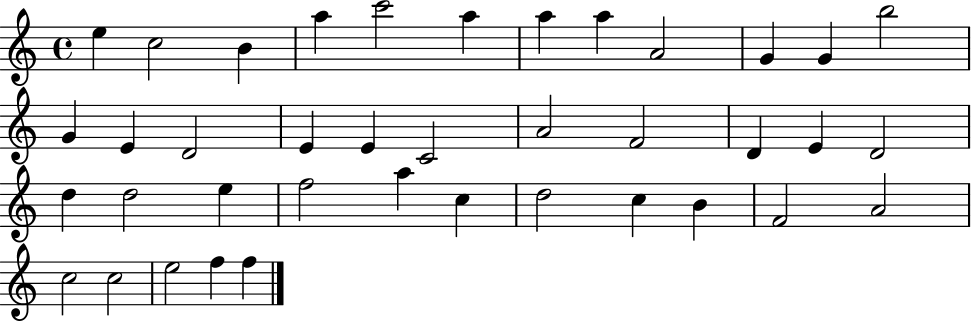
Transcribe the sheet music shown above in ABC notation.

X:1
T:
M:C
L:1/8
K:C
e2 c4 B2 | a2 c'4 a2 | a2 a2 A4 | G2 G2 b4 |
G2 E2 D4 | E2 E2 C4 | A4 F4 | D2 E2 D4 |
d2 d4 e2 | f4 a2 c2 | d4 c2 B2 | F4 A4 |
c4 c4 | e4 f2 f2 |]